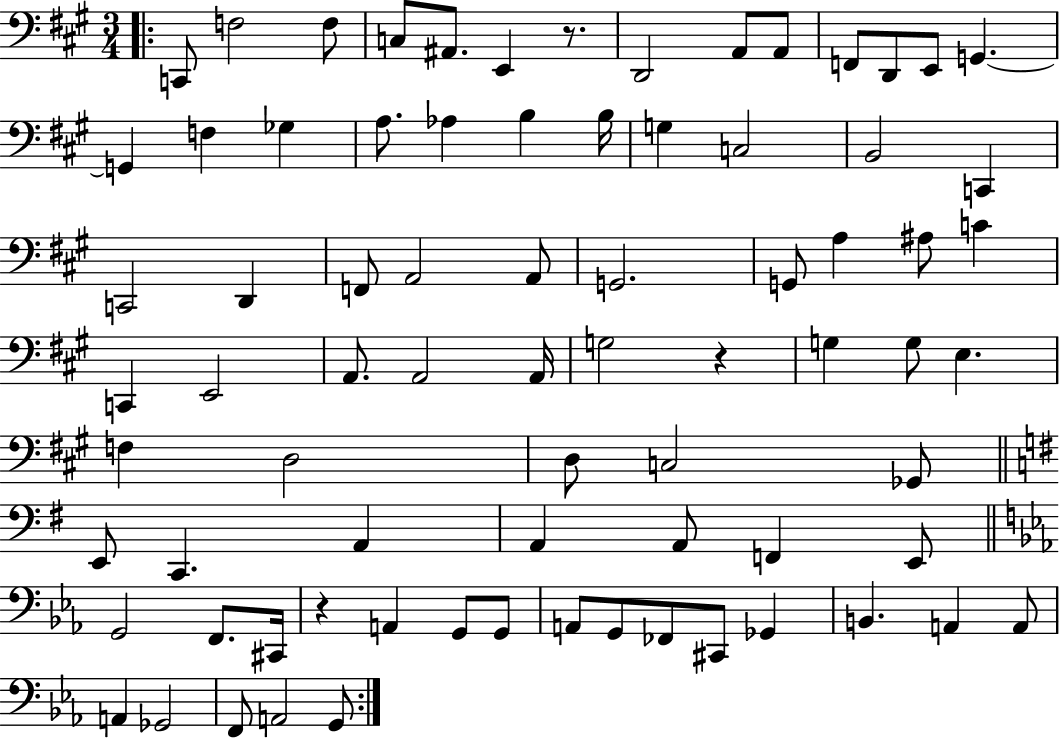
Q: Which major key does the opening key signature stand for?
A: A major